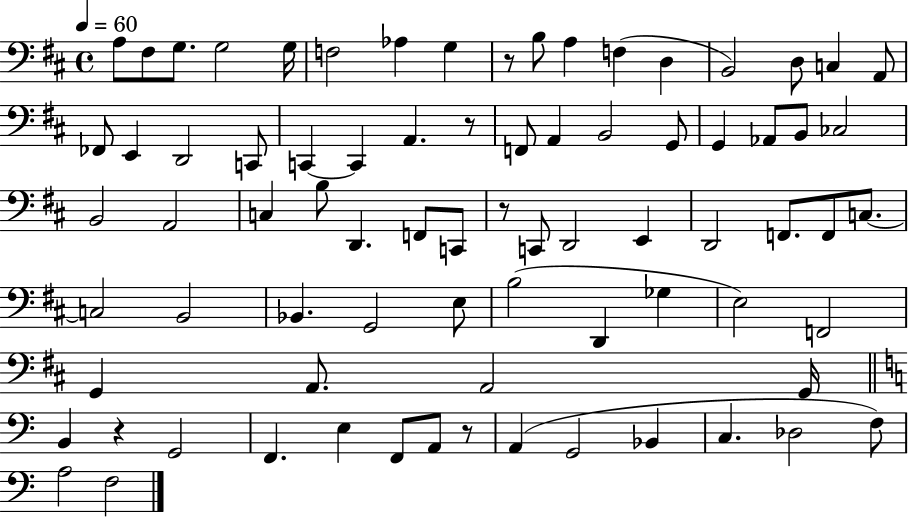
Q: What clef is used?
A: bass